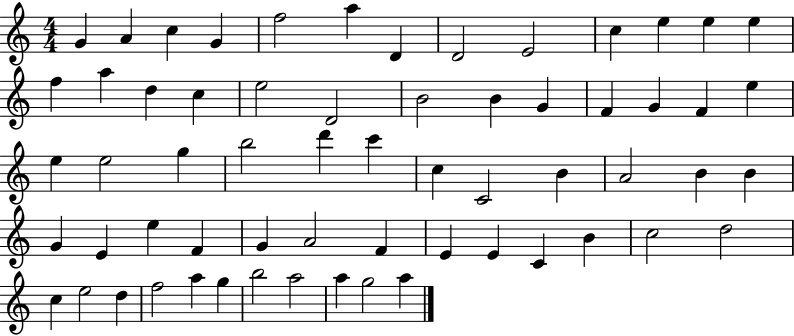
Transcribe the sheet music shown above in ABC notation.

X:1
T:
M:4/4
L:1/8
K:C
G2 A2 c2 G2 | f4 a2 D2 | D4 E4 | c2 e2 e2 e2 |
f2 a2 d2 c2 | e4 D4 | B4 B2 G2 | F2 G2 F2 e2 |
e2 e4 g2 | b4 d'2 c'2 | c2 C4 B2 | A4 B2 B2 |
G2 E2 e2 F2 | G2 A4 F2 | E2 E2 C2 B2 | c4 d4 |
c2 e4 d2 | f4 a2 g2 | b4 a4 | a2 g4 a2 |]